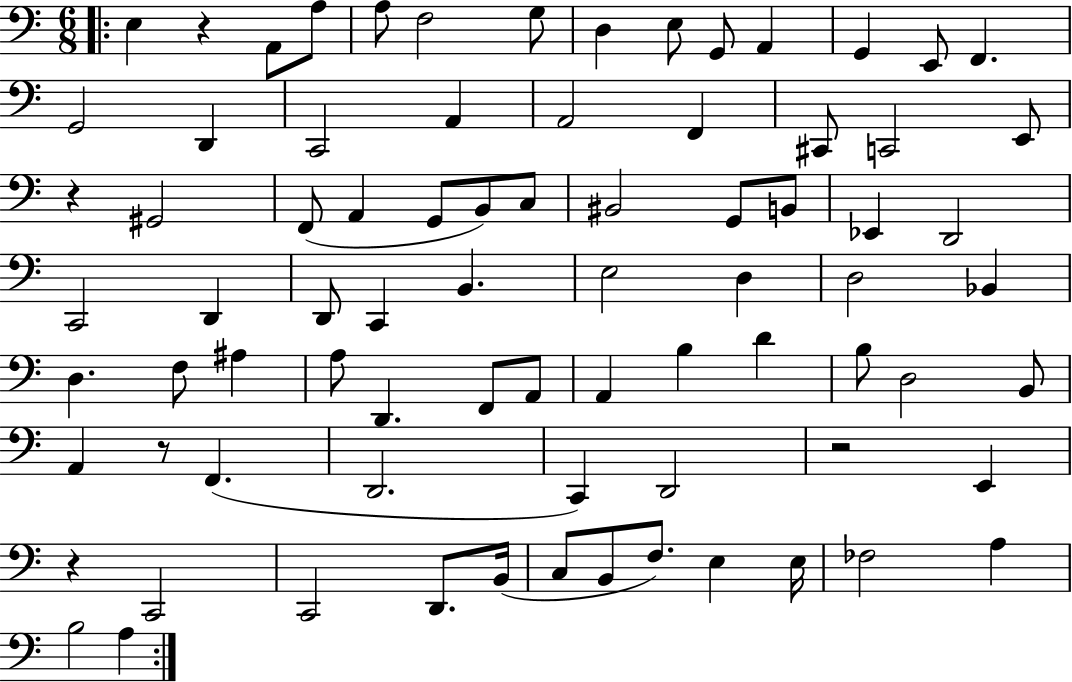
{
  \clef bass
  \numericTimeSignature
  \time 6/8
  \key c \major
  \repeat volta 2 { \bar ".|:" e4 r4 a,8 a8 | a8 f2 g8 | d4 e8 g,8 a,4 | g,4 e,8 f,4. | \break g,2 d,4 | c,2 a,4 | a,2 f,4 | cis,8 c,2 e,8 | \break r4 gis,2 | f,8( a,4 g,8 b,8) c8 | bis,2 g,8 b,8 | ees,4 d,2 | \break c,2 d,4 | d,8 c,4 b,4. | e2 d4 | d2 bes,4 | \break d4. f8 ais4 | a8 d,4. f,8 a,8 | a,4 b4 d'4 | b8 d2 b,8 | \break a,4 r8 f,4.( | d,2. | c,4) d,2 | r2 e,4 | \break r4 c,2 | c,2 d,8. b,16( | c8 b,8 f8.) e4 e16 | fes2 a4 | \break b2 a4 | }
}